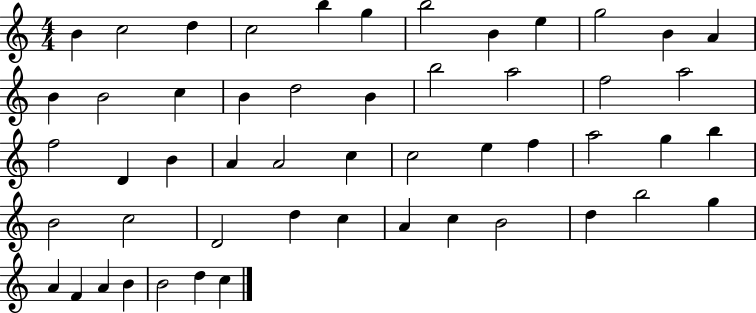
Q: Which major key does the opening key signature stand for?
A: C major